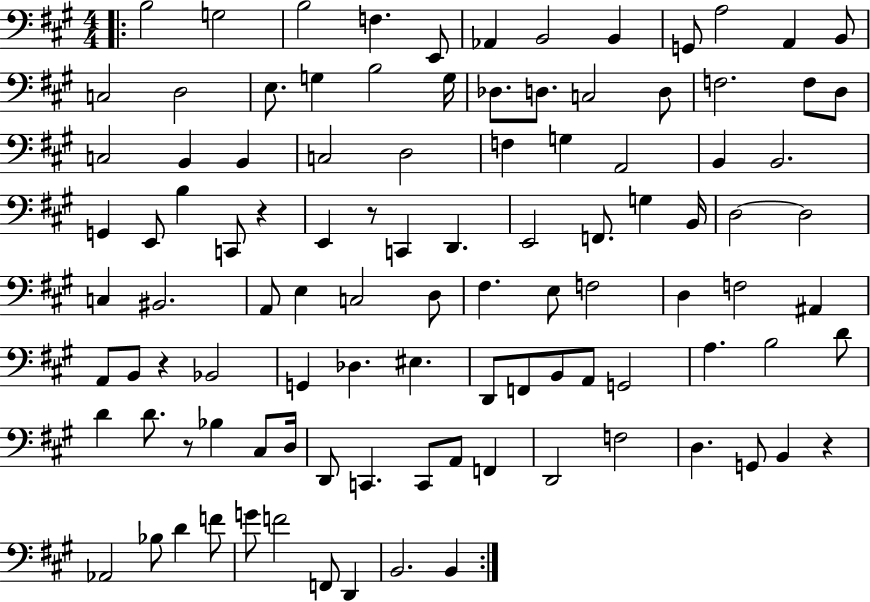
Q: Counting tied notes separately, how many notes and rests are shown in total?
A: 104